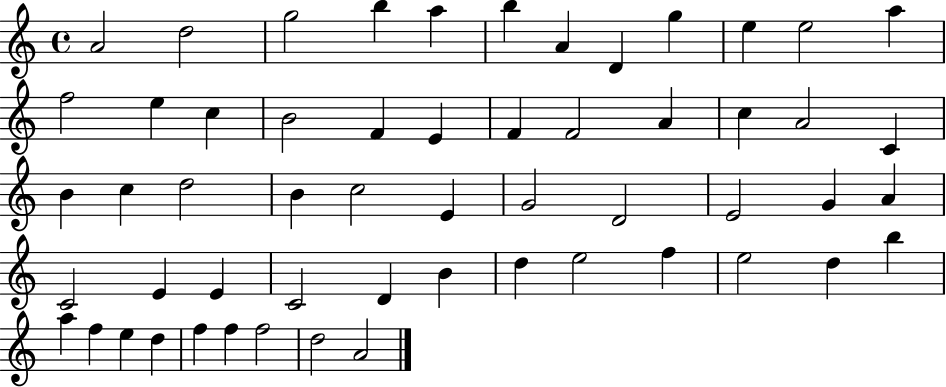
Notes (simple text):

A4/h D5/h G5/h B5/q A5/q B5/q A4/q D4/q G5/q E5/q E5/h A5/q F5/h E5/q C5/q B4/h F4/q E4/q F4/q F4/h A4/q C5/q A4/h C4/q B4/q C5/q D5/h B4/q C5/h E4/q G4/h D4/h E4/h G4/q A4/q C4/h E4/q E4/q C4/h D4/q B4/q D5/q E5/h F5/q E5/h D5/q B5/q A5/q F5/q E5/q D5/q F5/q F5/q F5/h D5/h A4/h